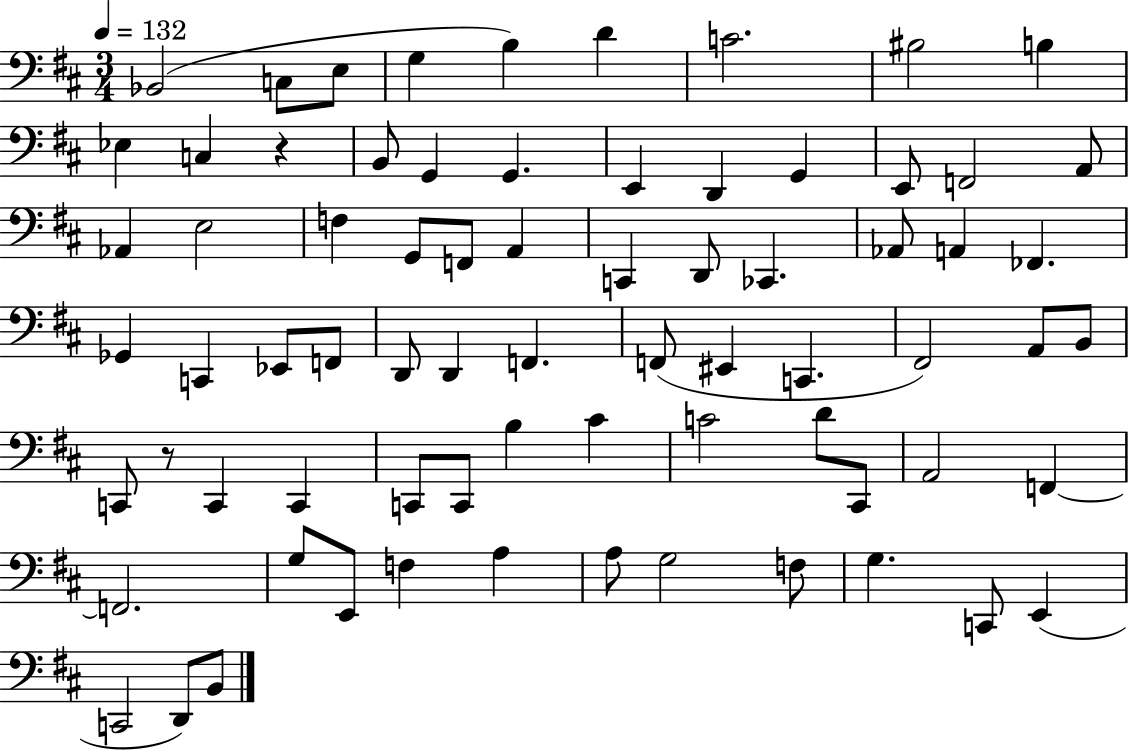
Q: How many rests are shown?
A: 2